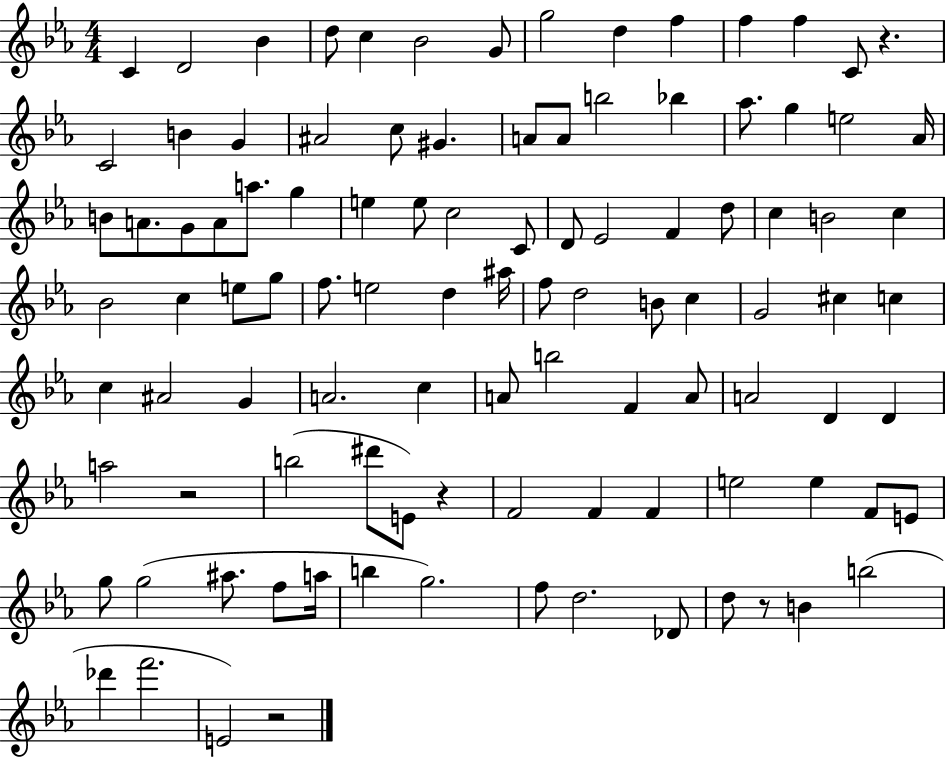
{
  \clef treble
  \numericTimeSignature
  \time 4/4
  \key ees \major
  c'4 d'2 bes'4 | d''8 c''4 bes'2 g'8 | g''2 d''4 f''4 | f''4 f''4 c'8 r4. | \break c'2 b'4 g'4 | ais'2 c''8 gis'4. | a'8 a'8 b''2 bes''4 | aes''8. g''4 e''2 aes'16 | \break b'8 a'8. g'8 a'8 a''8. g''4 | e''4 e''8 c''2 c'8 | d'8 ees'2 f'4 d''8 | c''4 b'2 c''4 | \break bes'2 c''4 e''8 g''8 | f''8. e''2 d''4 ais''16 | f''8 d''2 b'8 c''4 | g'2 cis''4 c''4 | \break c''4 ais'2 g'4 | a'2. c''4 | a'8 b''2 f'4 a'8 | a'2 d'4 d'4 | \break a''2 r2 | b''2( dis'''8 e'8) r4 | f'2 f'4 f'4 | e''2 e''4 f'8 e'8 | \break g''8 g''2( ais''8. f''8 a''16 | b''4 g''2.) | f''8 d''2. des'8 | d''8 r8 b'4 b''2( | \break des'''4 f'''2. | e'2) r2 | \bar "|."
}